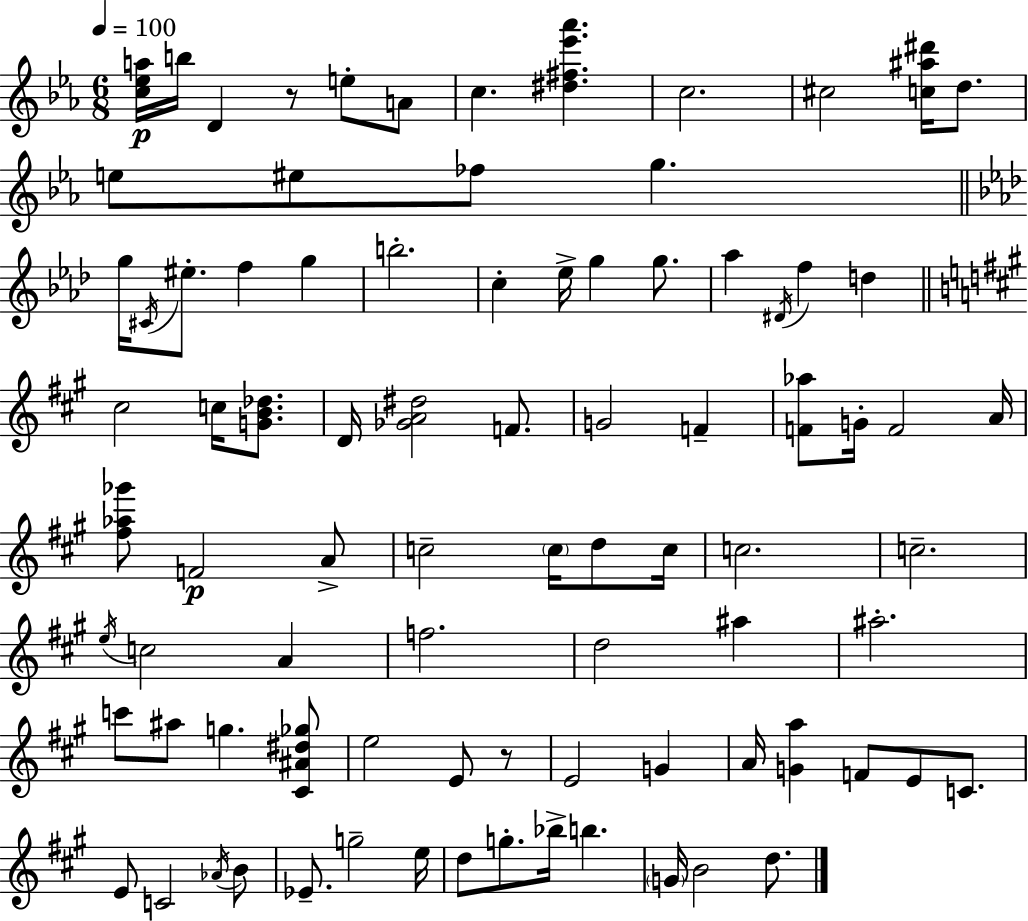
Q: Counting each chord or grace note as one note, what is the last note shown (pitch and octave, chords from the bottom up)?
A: D5